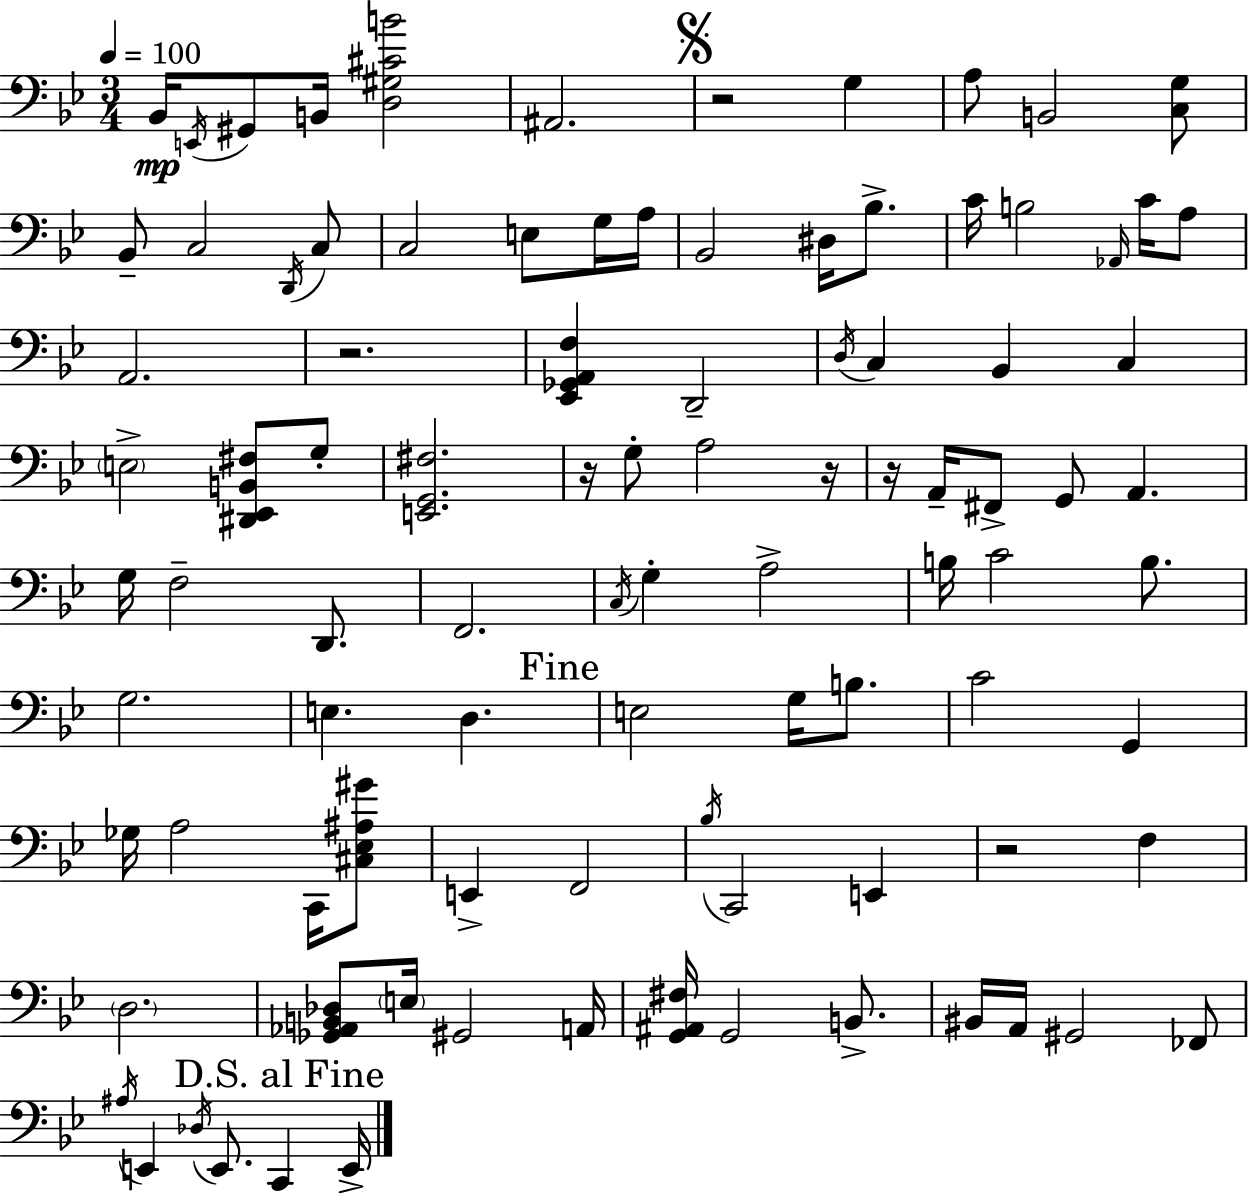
X:1
T:
M:3/4
L:1/8
Q:1/4=100
K:Bb clef=bass
!mp!B,,/2 {/=E,,/2} ^G,, =B,,/2 [D,^G,^C=B]4 | ^A,,6 !segno!| z4 G,2 | A, =B,,4 [C,G,] |
!tenuto!B,, C,4 {/D,,/2} C, | C,4 =E, G,/2 A,/2 | B,,4 ^D,/2 !accent!B,3/2 | C/2 =B,4 {_A,,/2} C/2 =A, |
A,,6 | z6 | [E,,_G,,A,,F,]2 !tenuto!D,,4 | {/D,/2} C,2 B,,2 C,2 |
!accent!=E,4 [^D,,_E,,=B,,^F,] .G, | [=E,,G,,^F,]6 | z/2 .G, A,4 z/2 | z/2 !tenuto!A,,/2 !accent!^F,, G,, A,,3 |
G,/2 !tenuto!F,4 D,,3/2 | F,,6 | {/C,/2} .G,2 !accent!A,4 | =B,/2 C4 =B,3/2 |
G,6 | =E,3 D,3 "^Fine"| =E,4 G,/2 =B,3/2 | C4 G,,2 |
_G,/2 A,4 C,,/2 [^C,E,^A,^G] | !accent!=E,,2 F,,4 | {/B,/2} C,,4 =E,,2 | z4 F,2 |
D,6 | [_G,,_A,,=B,,_D,] =E,/2 ^G,,4 =A,,/2 | [G,,^A,,^F,]/2 G,,4 !accent!=B,,3/2 | ^B,,/2 A,,/2 ^G,,4 _F,, |
{/^A,/2} =E,,2 {/_D,/2} =E,,3/2 C,,2 !accent!=E,,/2 "^D.S. al Fine"|]